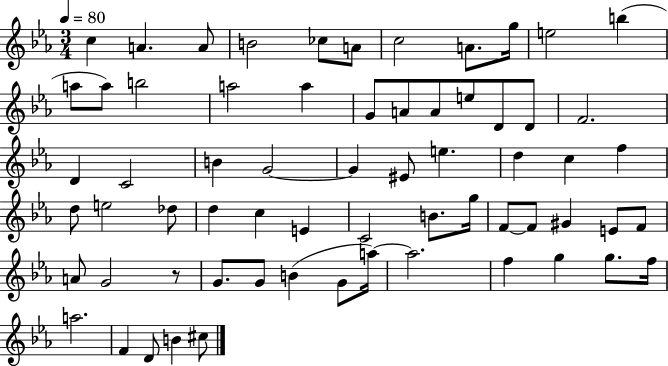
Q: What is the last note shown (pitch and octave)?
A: C#5